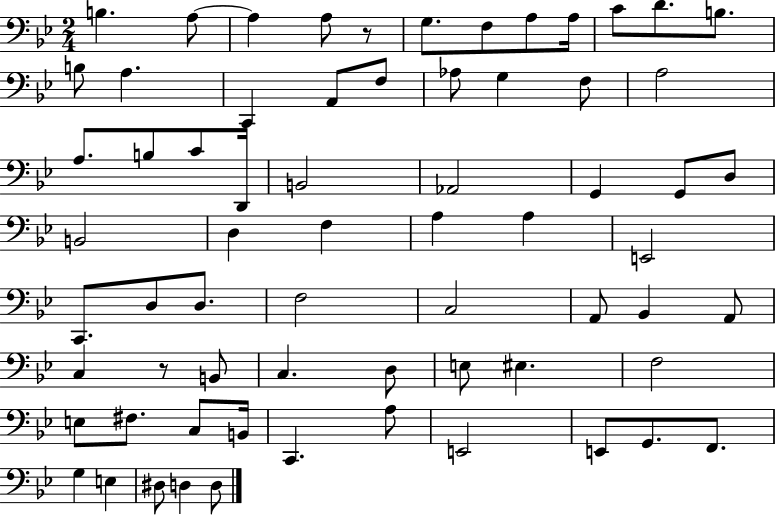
{
  \clef bass
  \numericTimeSignature
  \time 2/4
  \key bes \major
  b4. a8~ | a4 a8 r8 | g8. f8 a8 a16 | c'8 d'8. b8. | \break b8 a4. | c,4 a,8 f8 | aes8 g4 f8 | a2 | \break a8. b8 c'8 d,16 | b,2 | aes,2 | g,4 g,8 d8 | \break b,2 | d4 f4 | a4 a4 | e,2 | \break c,8. d8 d8. | f2 | c2 | a,8 bes,4 a,8 | \break c4 r8 b,8 | c4. d8 | e8 eis4. | f2 | \break e8 fis8. c8 b,16 | c,4. a8 | e,2 | e,8 g,8. f,8. | \break g4 e4 | dis8 d4 d8 | \bar "|."
}